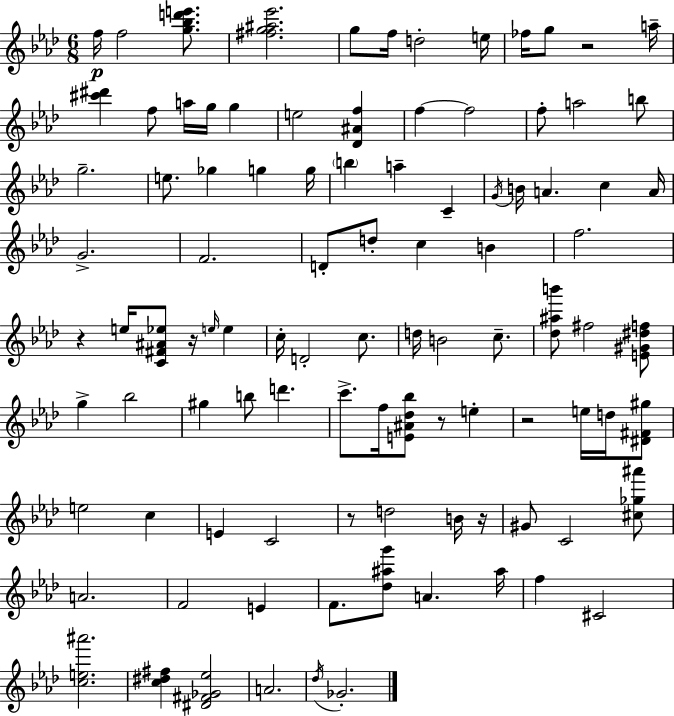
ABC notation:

X:1
T:
M:6/8
L:1/8
K:Fm
!p!f/2 f4 [gb=d'=e']3/2 | [^fg^ae']6 | g f/2 .=d4 =e/2 | _f/2 g z4 !tenuto!=a/2 |
[^c'^d']2 f =a/2 g/2 g2 | =e4 [D^Af]2 | f2- f4 | .f =a4 =b |
!tenuto!g6 | =e3/2 _g2 =g2 =g/2 | =b2 !tenuto!=a2 !tenuto!C2 | {/G/2} =B/2 =A3 c2 =A/2 |
!accent!G6 | F6 | .=D .=d c2 =B2 | f6 |
z2 =e/2 [C^F^A_e] z/2 {=e/2} =e2 | .c/2 .=D4 c3/2 | =d/2 =B4 !tenuto!c3/2 | [d^a=b'] ^f4 [=E^G^d=f] |
!accent!g2 b4 | ^g2 =b =d'3 | !accent!c'3/2 f/2 [=E^Adb] z .=e2 | z4 =e/2 =d/2 [^D^F^g] |
=e4 c2 | =E2 C4 | z =d4 =B/2 z/2 | ^G C4 [^c_g^a'] |
=A6 | F4 =E2 | F3/2 [d^ag'] =A3 ^a/2 | f2 ^C4 |
[c=e^a']6 | [c^d^f]2 [^D^F_Ge]4 | =A6 | {/d/2} ._G6 |]